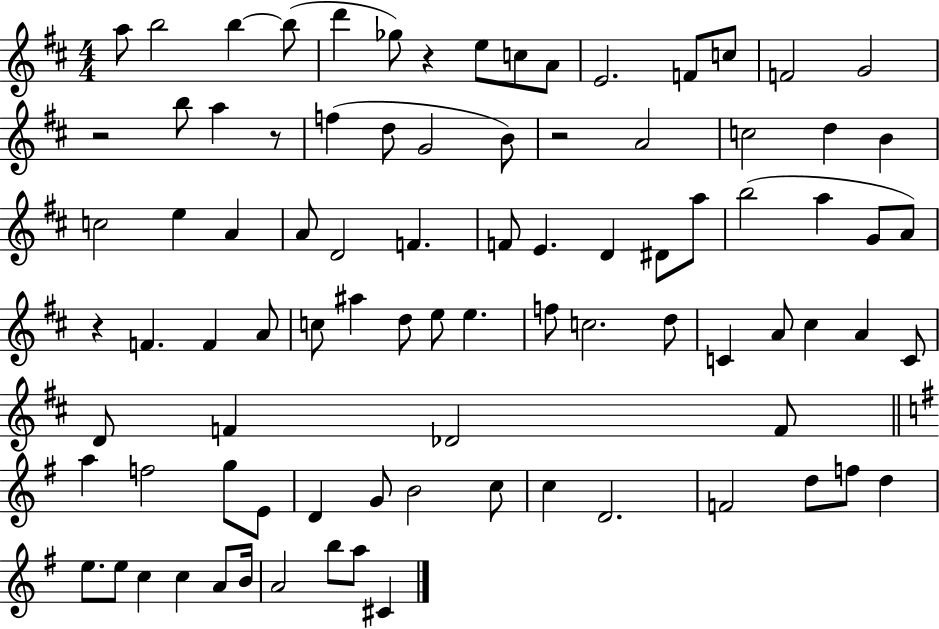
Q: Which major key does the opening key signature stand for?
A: D major